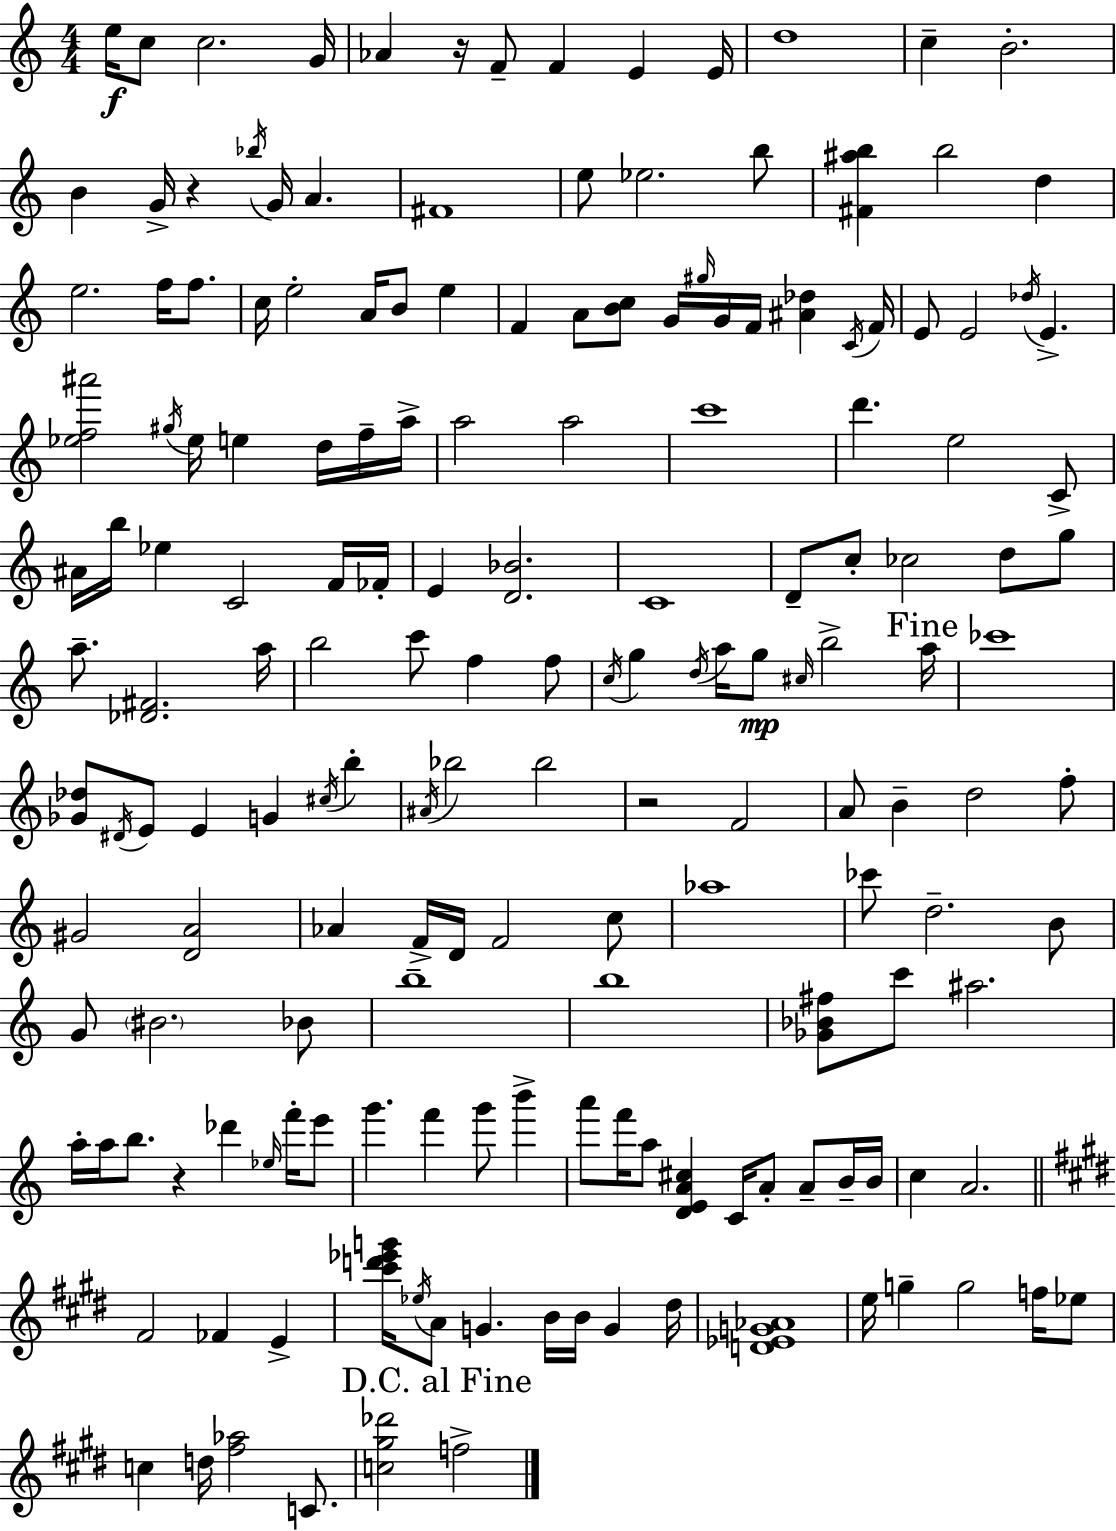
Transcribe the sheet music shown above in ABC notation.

X:1
T:
M:4/4
L:1/8
K:C
!f!e/2 c c6 G/2 | _A2 z/2 !tenuto!F F2 E2 E/2 | d8 | !tenuto!c2 .B6 |
B2 !accent!G/2 z2 {/_b/2} G/2 A3 | ^F8 | e _e6 b | [^F^ab]2 b4 d2 |
e6 f/2 f3/2 | c/2 .e4 A/2 B e2 | F2 A [Bc] G/2 {^g/2} =G/2 F/2 [^A_d]2 {/C/2} F/2 | E E4 {/_d/2} !accent!E3 |
[_ef^a']4 {/^g/2} _e/2 =e2 d/2 !tenuto!f/2 !accent!=a/2 | a4 a4 | c'8 | d'3 e4 !accent!C |
^A/2 b/2 _e2 C4 F/2 ._F/2 | E2 [D_B]6 | C8 | !tenuto!D .c _c4 d g |
!tenuto!a3/2 [_D^F]6 a/2 | b4 c' f2 f | {/c/2} g2 {/d/2} a/2 !mp!g {^c/2} !accent!b4 a/2 "^Fine"| _c'8 |
[_G_d] {/^D/2} E E2 =G2 {/^c/2} .b2 | {/^A/2} _b4 _b4 | z4 F4 | A !tenuto!B2 d4 .f |
^G4 [DA]4 | _A2 !accent!F/2 D/2 F4 c | _a8 | _c' !tenuto!d6 B |
G ^B6 _B | !tenuto!b8 | b8 | [_G_B^f] c' ^a6 |
.a/2 a/2 b3/2 z2 _d'2 {_e/2} .f'/2 =e' | g'3 f'2 g' !accent!b'2 | a' f'/2 a [DEA^c]2 =C/2 .A !tenuto!A !tenuto!B/2 B/2 | c2 A6 ||
K:E
F4 _F2 !accent!E2 | [c'=d'_e'=g']/2 {/_e/2} A =G3 B/2 B/2 =G2 ^d/2 | [=D_E=G_A]8 | e/2 !tenuto!=g2 =g4 =f/2 _e |
=c2 =d/2 [f_a]4 =C3/2 | [=cg_d']4 !accent!=f4 "^D.C. al Fine"|]